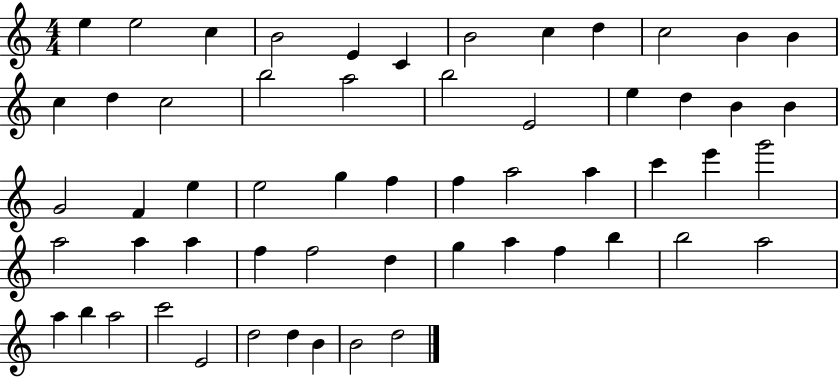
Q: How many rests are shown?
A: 0